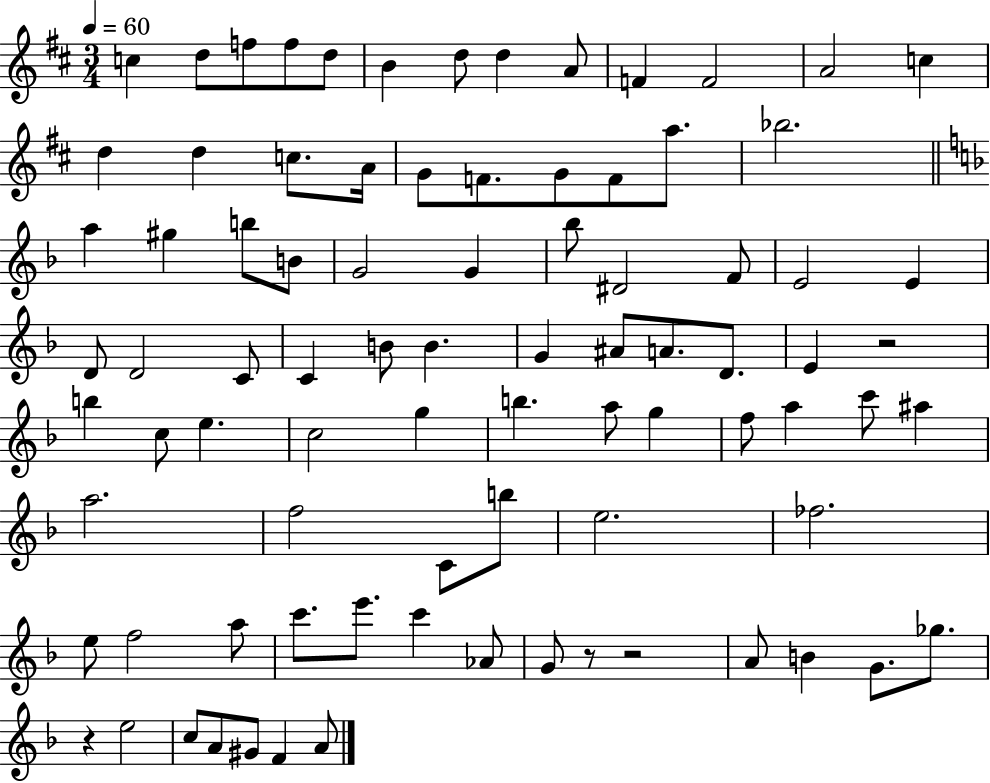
C5/q D5/e F5/e F5/e D5/e B4/q D5/e D5/q A4/e F4/q F4/h A4/h C5/q D5/q D5/q C5/e. A4/s G4/e F4/e. G4/e F4/e A5/e. Bb5/h. A5/q G#5/q B5/e B4/e G4/h G4/q Bb5/e D#4/h F4/e E4/h E4/q D4/e D4/h C4/e C4/q B4/e B4/q. G4/q A#4/e A4/e. D4/e. E4/q R/h B5/q C5/e E5/q. C5/h G5/q B5/q. A5/e G5/q F5/e A5/q C6/e A#5/q A5/h. F5/h C4/e B5/e E5/h. Fb5/h. E5/e F5/h A5/e C6/e. E6/e. C6/q Ab4/e G4/e R/e R/h A4/e B4/q G4/e. Gb5/e. R/q E5/h C5/e A4/e G#4/e F4/q A4/e